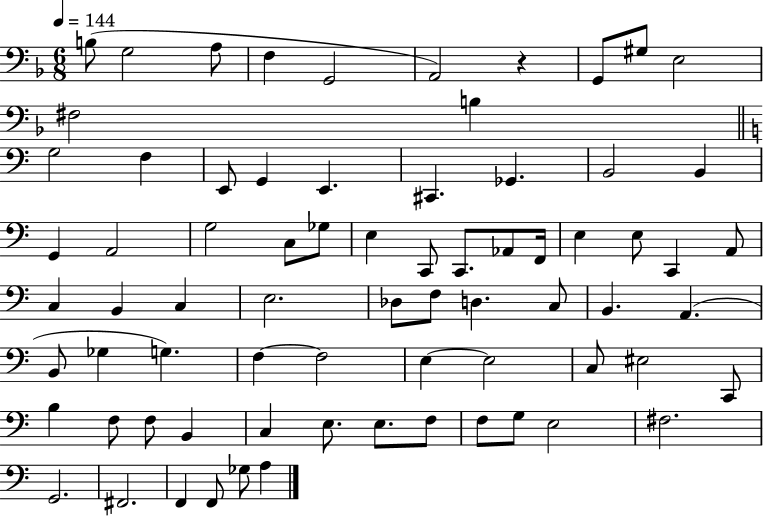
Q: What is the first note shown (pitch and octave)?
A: B3